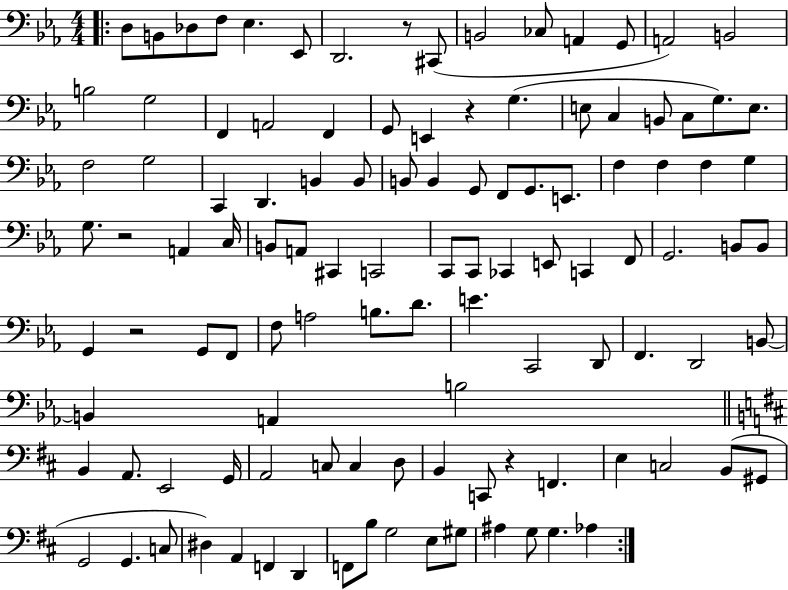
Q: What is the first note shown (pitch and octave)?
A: D3